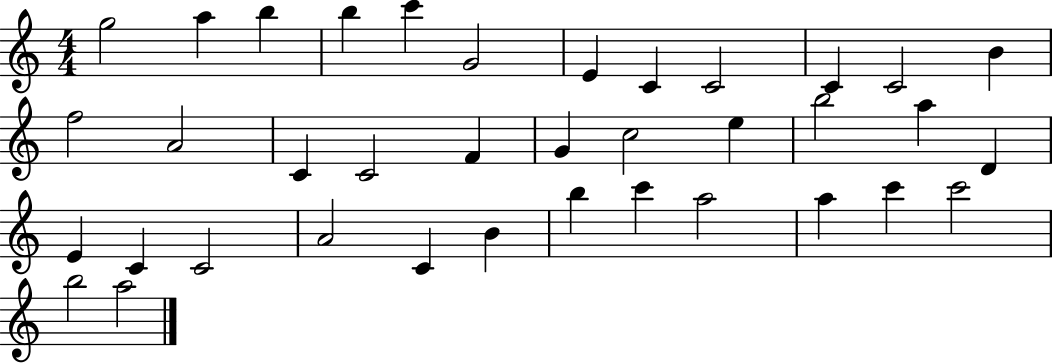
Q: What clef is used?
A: treble